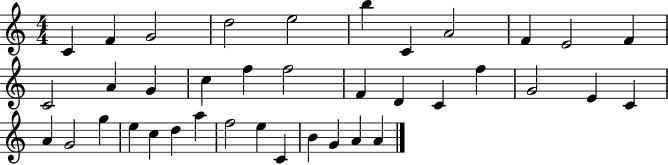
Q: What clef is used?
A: treble